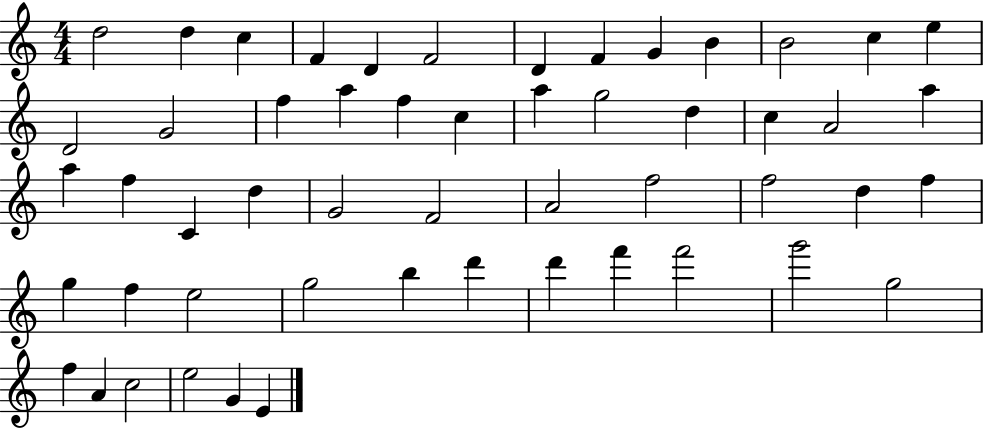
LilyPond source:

{
  \clef treble
  \numericTimeSignature
  \time 4/4
  \key c \major
  d''2 d''4 c''4 | f'4 d'4 f'2 | d'4 f'4 g'4 b'4 | b'2 c''4 e''4 | \break d'2 g'2 | f''4 a''4 f''4 c''4 | a''4 g''2 d''4 | c''4 a'2 a''4 | \break a''4 f''4 c'4 d''4 | g'2 f'2 | a'2 f''2 | f''2 d''4 f''4 | \break g''4 f''4 e''2 | g''2 b''4 d'''4 | d'''4 f'''4 f'''2 | g'''2 g''2 | \break f''4 a'4 c''2 | e''2 g'4 e'4 | \bar "|."
}